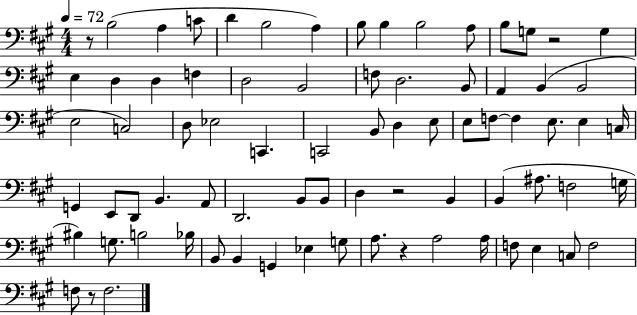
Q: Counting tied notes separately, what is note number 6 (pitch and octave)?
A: A3